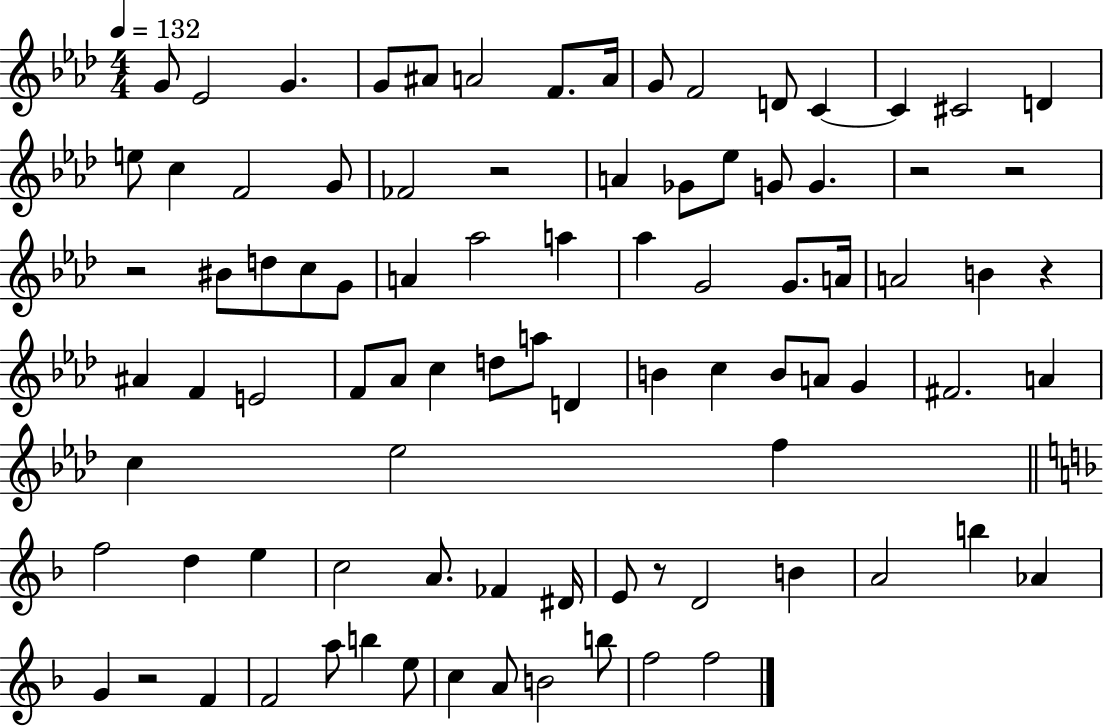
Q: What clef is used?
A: treble